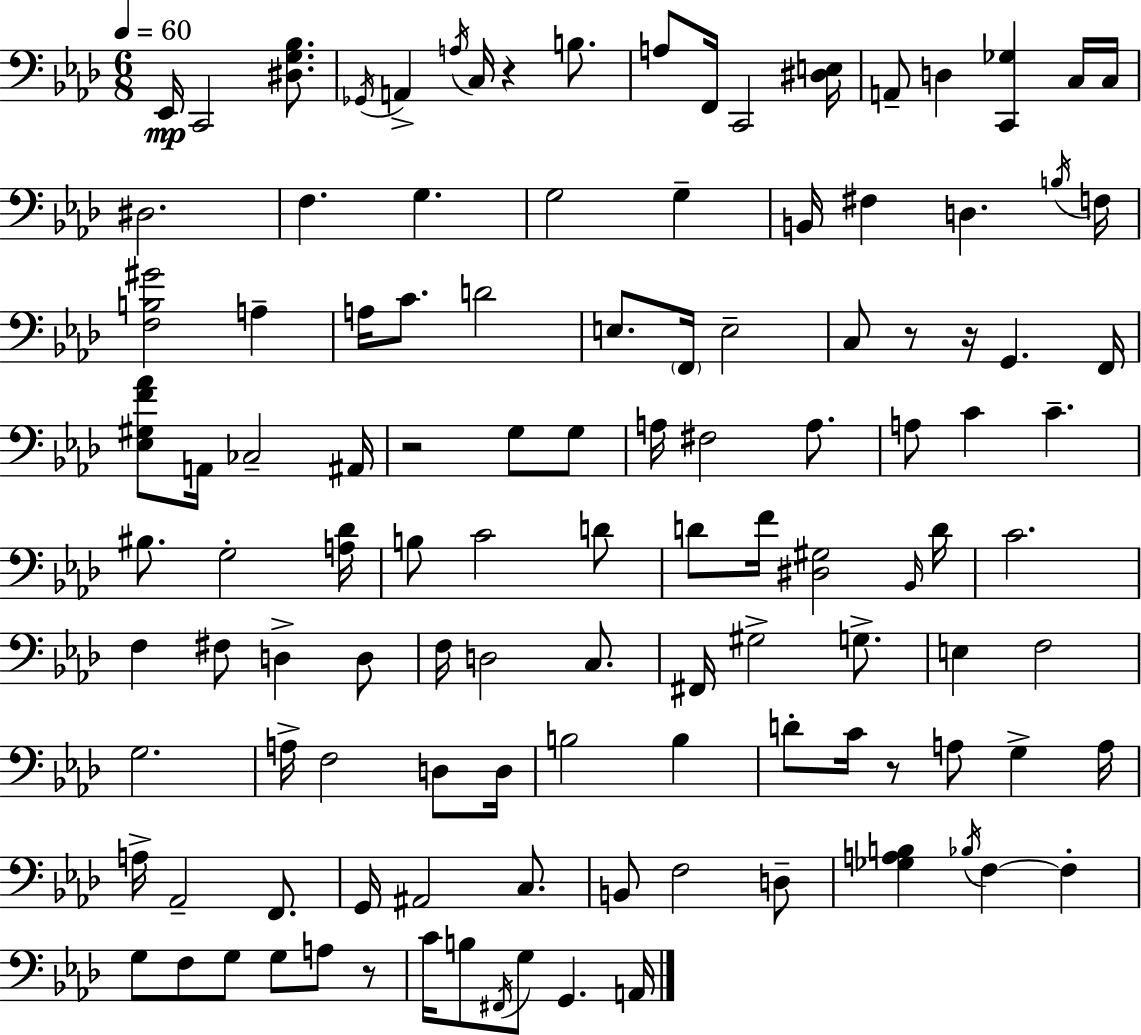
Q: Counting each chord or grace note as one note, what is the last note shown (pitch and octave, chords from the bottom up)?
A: A2